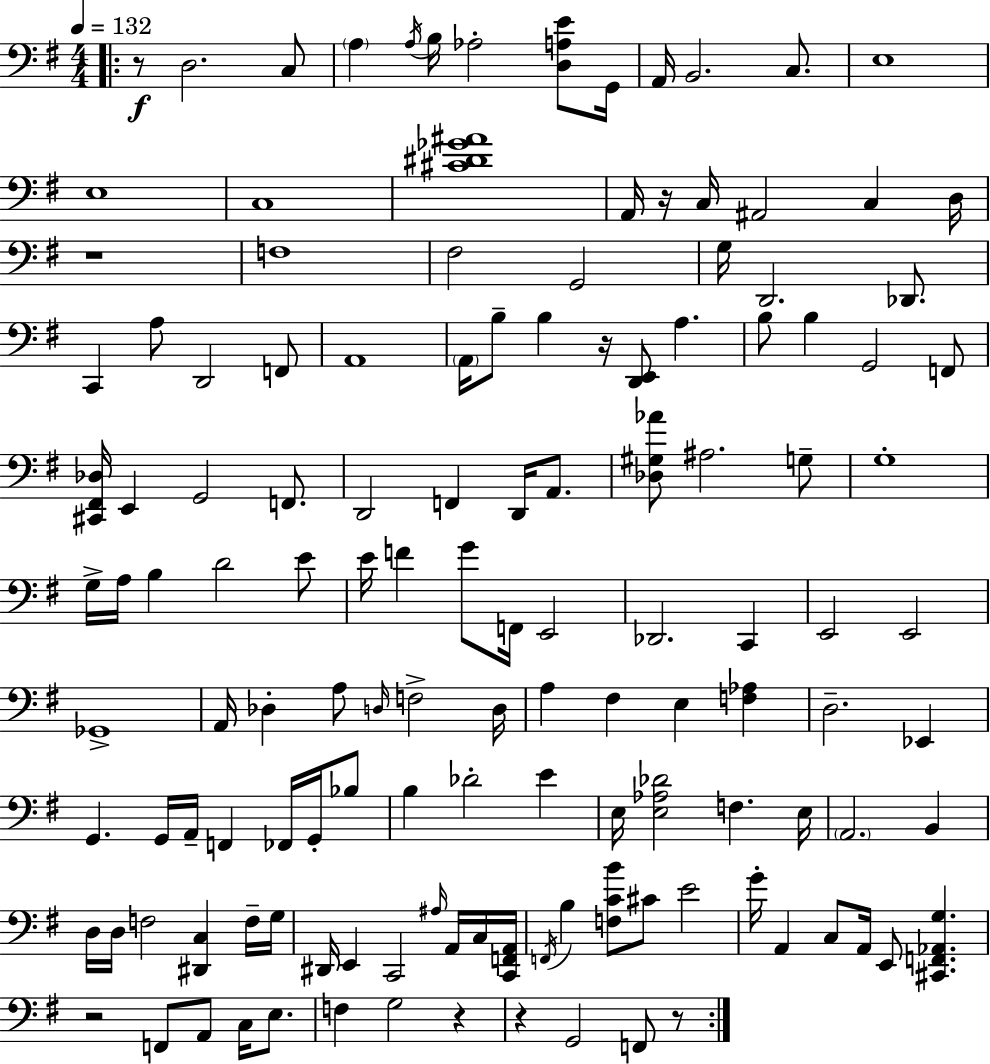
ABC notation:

X:1
T:
M:4/4
L:1/8
Q:1/4=132
K:G clef=bass
|: !f!z D,6 C, | A,2 {/A,/2} B,/2 ._A,4 [D,=A,E] G,,/2 | A,,/2 B,,6 C,3/2 | E,8 |
E,8 | C,8 | [^C^D_G^A]8 | A,,/2 z/2 C,/2 ^A,,4 C,2 D,/2 |
z8 | =F,8 | F,4 G,,4 | G,/2 D,,6 _D,,3/2 |
C,,2 A, D,,4 =F,, | A,,8 | A,,/2 !tenuto!B, B,2 z/2 [D,,E,,] A,3 | B, B,2 G,,4 =F,, |
[^C,,F,,_D,]/2 E,,2 G,,4 =F,,3/2 | D,,4 =F,,2 D,,/2 A,,3/2 | [_D,^G,_A] ^A,6 !tenuto!=G, | .G,8 |
!accent!G,/2 A,/2 B,2 D4 E | E/2 =F2 G =F,,/2 E,,4 | _D,,6 C,,2 | E,,4 E,,4 |
!accent!_G,,8 | A,,/2 ._D,2 A, {=D,/2} !accent!=F,4 =D,/2 | A,2 F,2 E,2 [=F,_A,]2 | !tenuto!D,6 _E,,2 |
G,,3 G,,/2 !tenuto!A,,/2 =F,,2 _F,,/2 .G,,/2 _B, | B,2 ._D4 E2 | E,/2 [E,_A,_D]4 =F,3 E,/2 | A,,6 B,,2 |
D,/2 D,/2 =F,4 [^D,,C,]2 !tenuto!=F,/2 G,/2 | ^D,,/2 E,,2 C,,4 {^A,/2} =A,,/2 C,/2 [C,,=F,,=A,,]/2 | {/=F,,/2} B,2 [=F,CB] ^C E4 | .G/2 A,,2 C, A,,/2 E,, [^C,,=F,,_A,,G,]3 |
z4 =F,, A,, C,/2 E,3/2 | =F,2 G,4 z2 | z2 G,,4 =F,, z :|